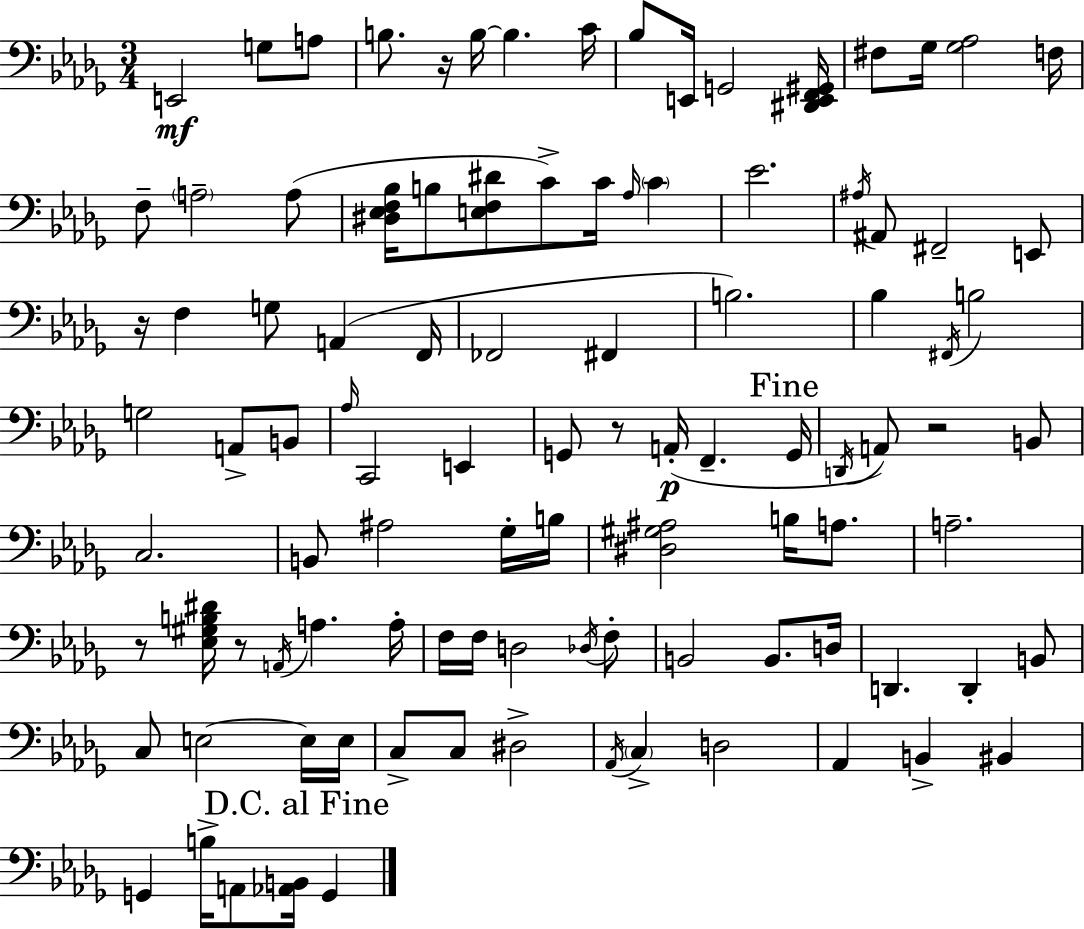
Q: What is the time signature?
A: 3/4